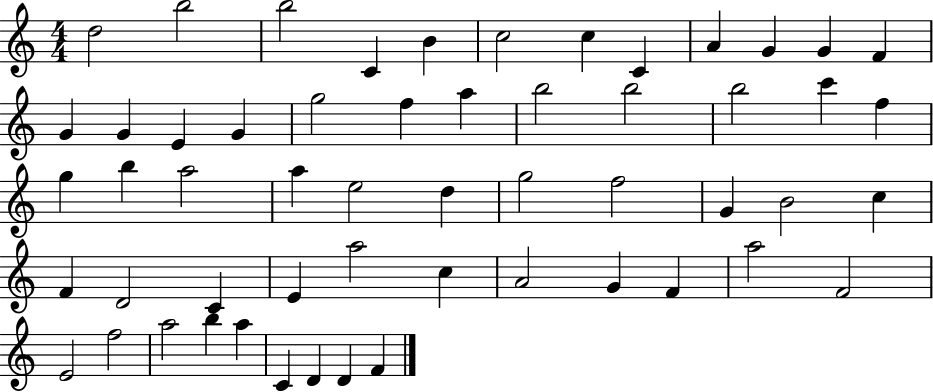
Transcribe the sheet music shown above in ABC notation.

X:1
T:
M:4/4
L:1/8
K:C
d4 b4 | b4 C2 B2 | c4 c2 C2 | A2 G2 G2 F2 |
G2 G2 E2 G2 | g4 f2 a2 | b4 b4 | b4 c'2 f2 |
g2 b2 a4 | a2 e4 d2 | g4 f4 | G2 B4 c2 |
F2 D4 C2 | E2 a4 c2 | A4 G2 F2 | a4 F4 |
E4 f4 | a4 b2 a2 | C2 D2 D2 F2 |]